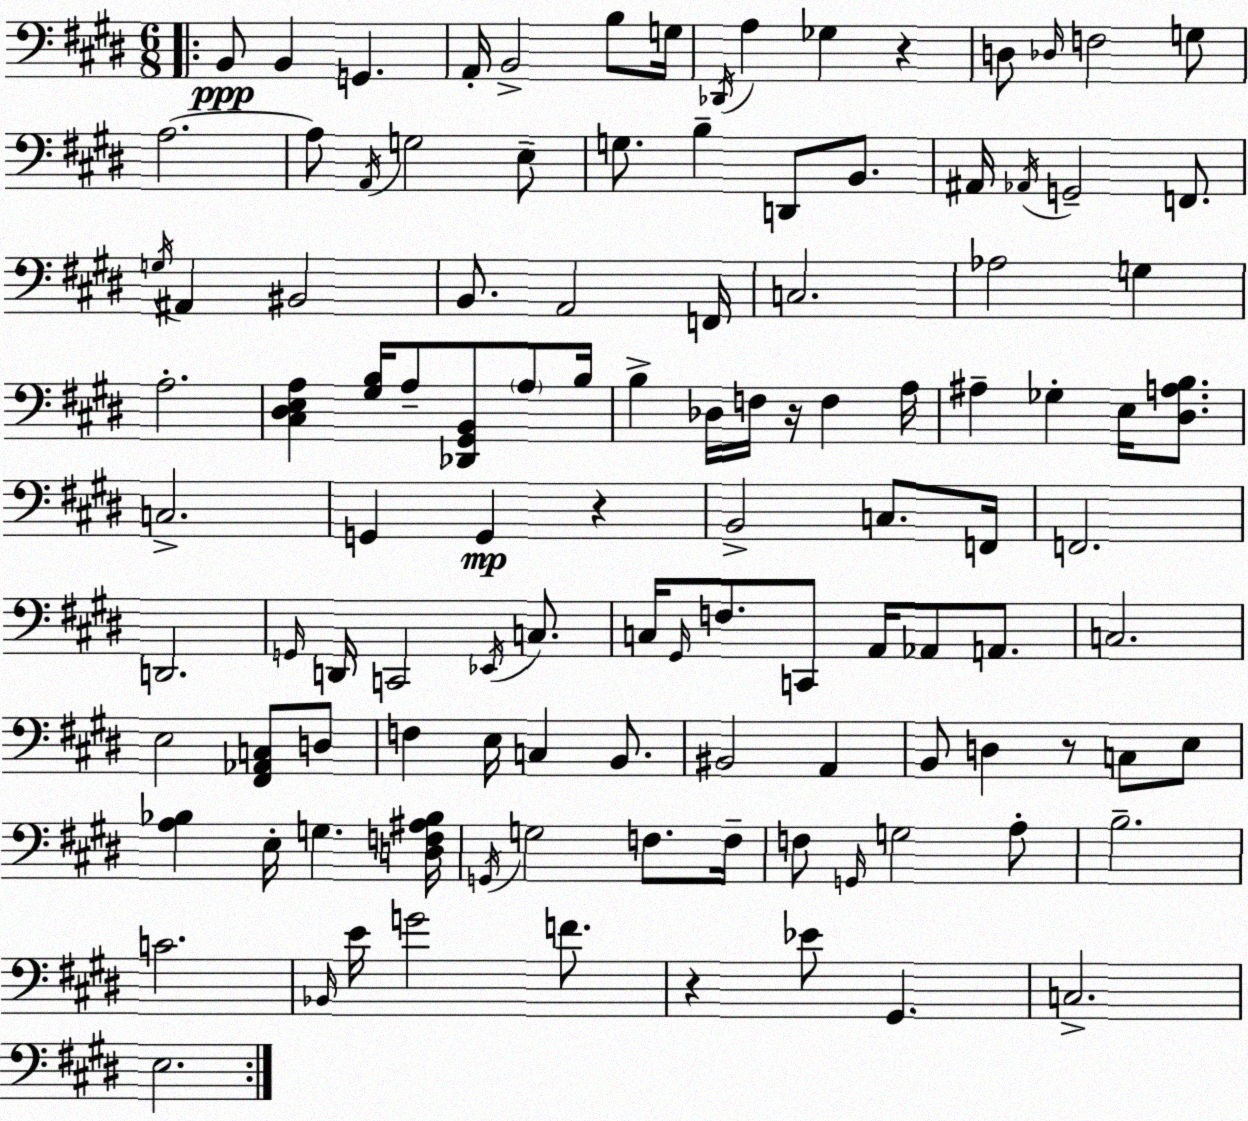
X:1
T:
M:6/8
L:1/8
K:E clef=bass
|: !ppp!B,, B,,2 =G,,3 | .A,,/2 !accent!B,,4 B, =G,/2 | {/_D,,/2} A,2 _G,2 z2 | =D, {_D,/2} =F,4 =G, |
A,6- | A, {/A,,/2} =G,4 !tenuto!E, | =G,3/2 !tenuto!B,2 =D,, B,,3/2 | ^A,,/2 {/_A,,/2} !tenuto!=G,,4 =F,,3/2 |
{/=G,/2} ^A,,2 ^B,,4 | B,,3/2 A,,4 =F,,/2 | =C,6 | _A,4 =G,2 |
.A,6 | [C,D,E,A,]2 [G,B,]/2 !tenuto!A, [_D,,G,,B,,] A, B,/2 | !accent!B,2 _D,/2 =F,/2 z/2 =F,2 A,/2 | !tenuto!^A,2 ._G,2 E,/2 [D,=A,B,]3/2 |
!accent!=C,6 | =G,,2 !mp!=G,,2 z2 | !accent!B,,4 =C,3/2 =F,,/2 | =F,,6 |
=D,,6 | {=G,,/2} =D,,/2 =C,,4 {/_E,,/2} =C,3/2 | =C,/2 {G,,/2} =F,3/2 =C,, A,,/2 _A,, =A,,3/2 | =C,6 |
E,4 [F,,_A,,=C,] =D, | =F,2 E,/2 =C,2 B,,3/2 | ^B,,4 A,,2 | B,, =D,2 z =C, E, |
[A,_B,]2 .E,/2 =G,3 [=D,=F,^A,_B,]/2 | {/=G,,/2} =G,4 =F,3/2 !tenuto!=F,/2 | =F, {=G,,/2} =G,4 .A, | !tenuto!B,6 |
=C6 | {_B,,/2} E/2 =G4 =F3/2 | z2 _E G,,3 | !accent!=C,6 |
E,6 :|